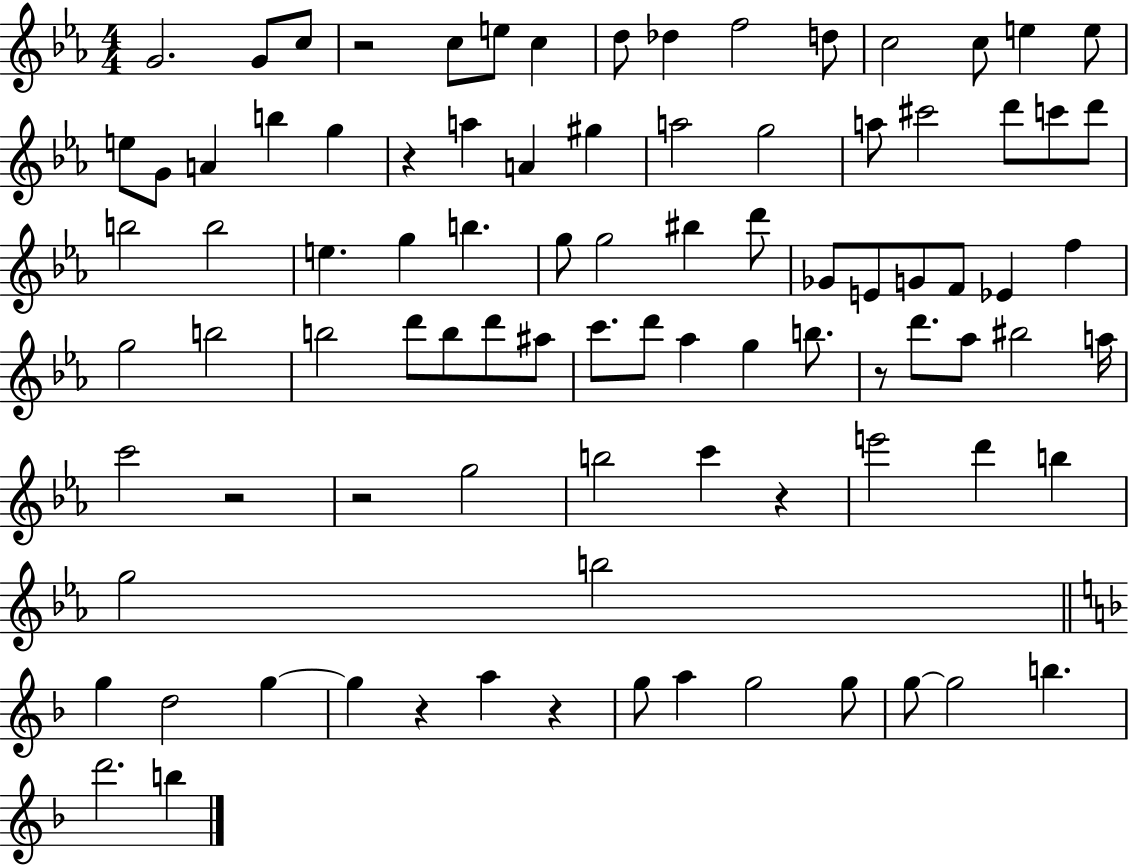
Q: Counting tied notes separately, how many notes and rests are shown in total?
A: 91